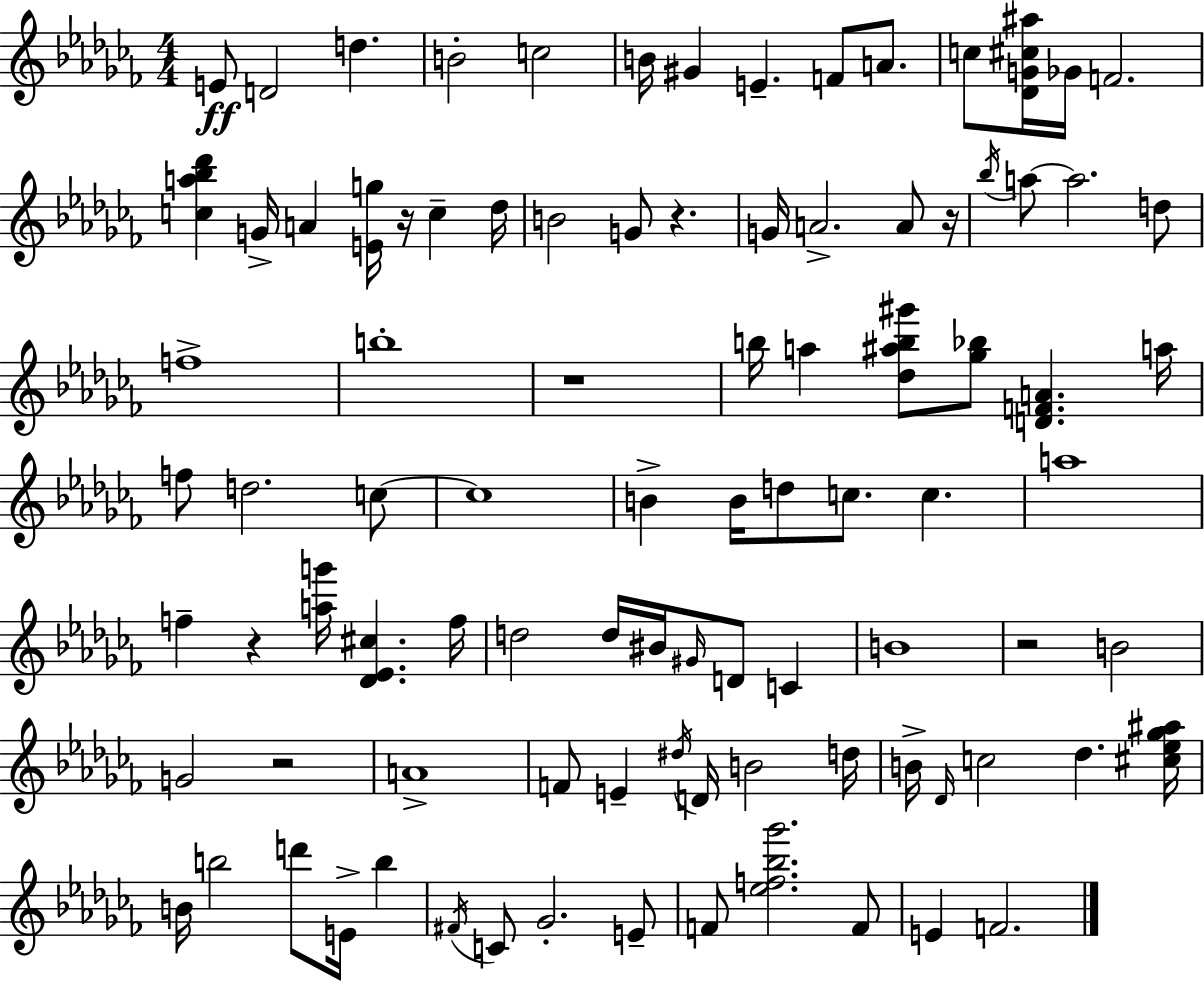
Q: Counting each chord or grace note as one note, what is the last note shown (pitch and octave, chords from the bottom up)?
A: F4